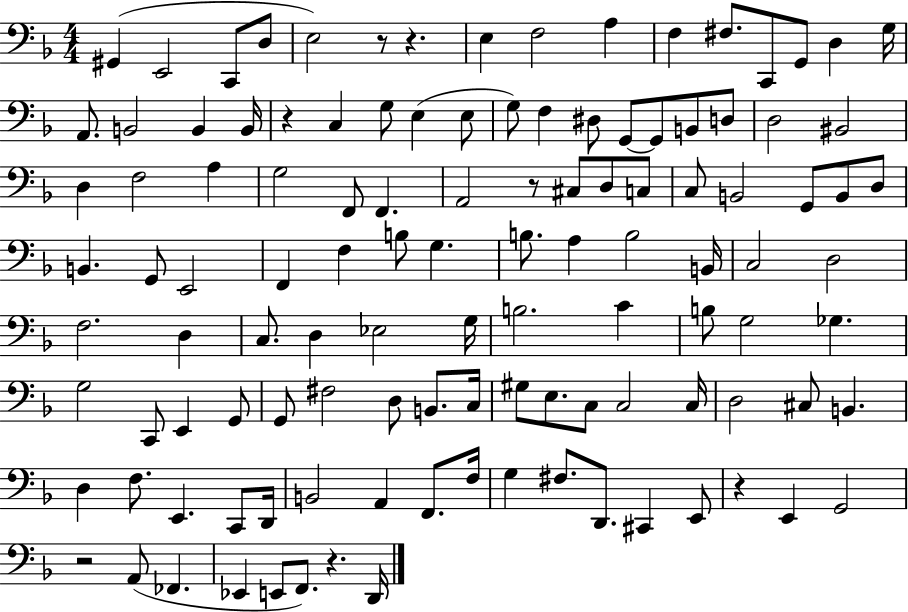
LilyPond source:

{
  \clef bass
  \numericTimeSignature
  \time 4/4
  \key f \major
  gis,4( e,2 c,8 d8 | e2) r8 r4. | e4 f2 a4 | f4 fis8. c,8 g,8 d4 g16 | \break a,8. b,2 b,4 b,16 | r4 c4 g8 e4( e8 | g8) f4 dis8 g,8~ g,8 b,8 d8 | d2 bis,2 | \break d4 f2 a4 | g2 f,8 f,4. | a,2 r8 cis8 d8 c8 | c8 b,2 g,8 b,8 d8 | \break b,4. g,8 e,2 | f,4 f4 b8 g4. | b8. a4 b2 b,16 | c2 d2 | \break f2. d4 | c8. d4 ees2 g16 | b2. c'4 | b8 g2 ges4. | \break g2 c,8 e,4 g,8 | g,8 fis2 d8 b,8. c16 | gis8 e8. c8 c2 c16 | d2 cis8 b,4. | \break d4 f8. e,4. c,8 d,16 | b,2 a,4 f,8. f16 | g4 fis8. d,8. cis,4 e,8 | r4 e,4 g,2 | \break r2 a,8( fes,4. | ees,4 e,8 f,8.) r4. d,16 | \bar "|."
}